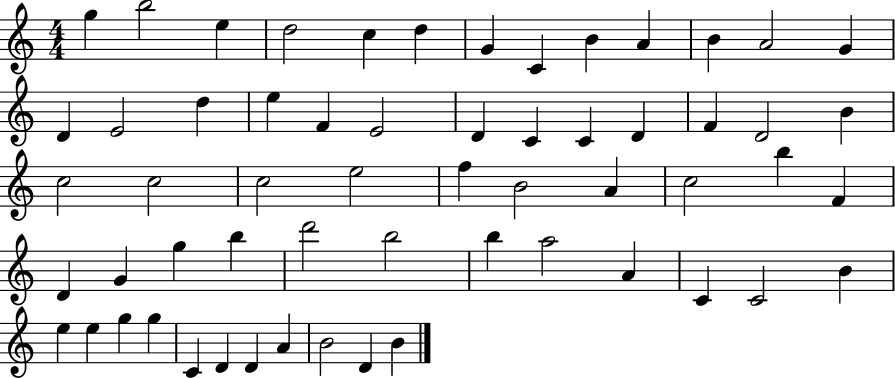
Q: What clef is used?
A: treble